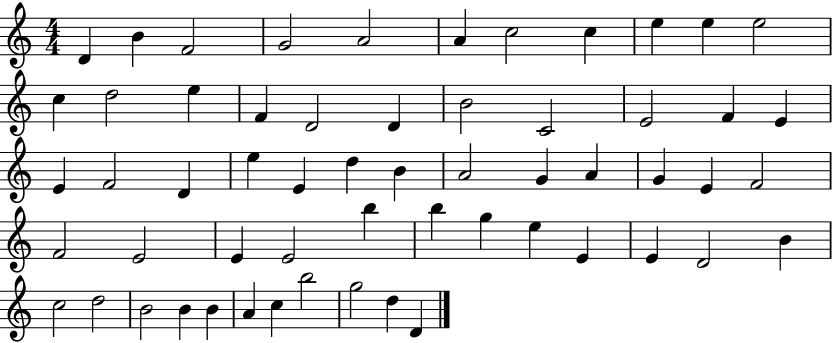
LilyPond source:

{
  \clef treble
  \numericTimeSignature
  \time 4/4
  \key c \major
  d'4 b'4 f'2 | g'2 a'2 | a'4 c''2 c''4 | e''4 e''4 e''2 | \break c''4 d''2 e''4 | f'4 d'2 d'4 | b'2 c'2 | e'2 f'4 e'4 | \break e'4 f'2 d'4 | e''4 e'4 d''4 b'4 | a'2 g'4 a'4 | g'4 e'4 f'2 | \break f'2 e'2 | e'4 e'2 b''4 | b''4 g''4 e''4 e'4 | e'4 d'2 b'4 | \break c''2 d''2 | b'2 b'4 b'4 | a'4 c''4 b''2 | g''2 d''4 d'4 | \break \bar "|."
}